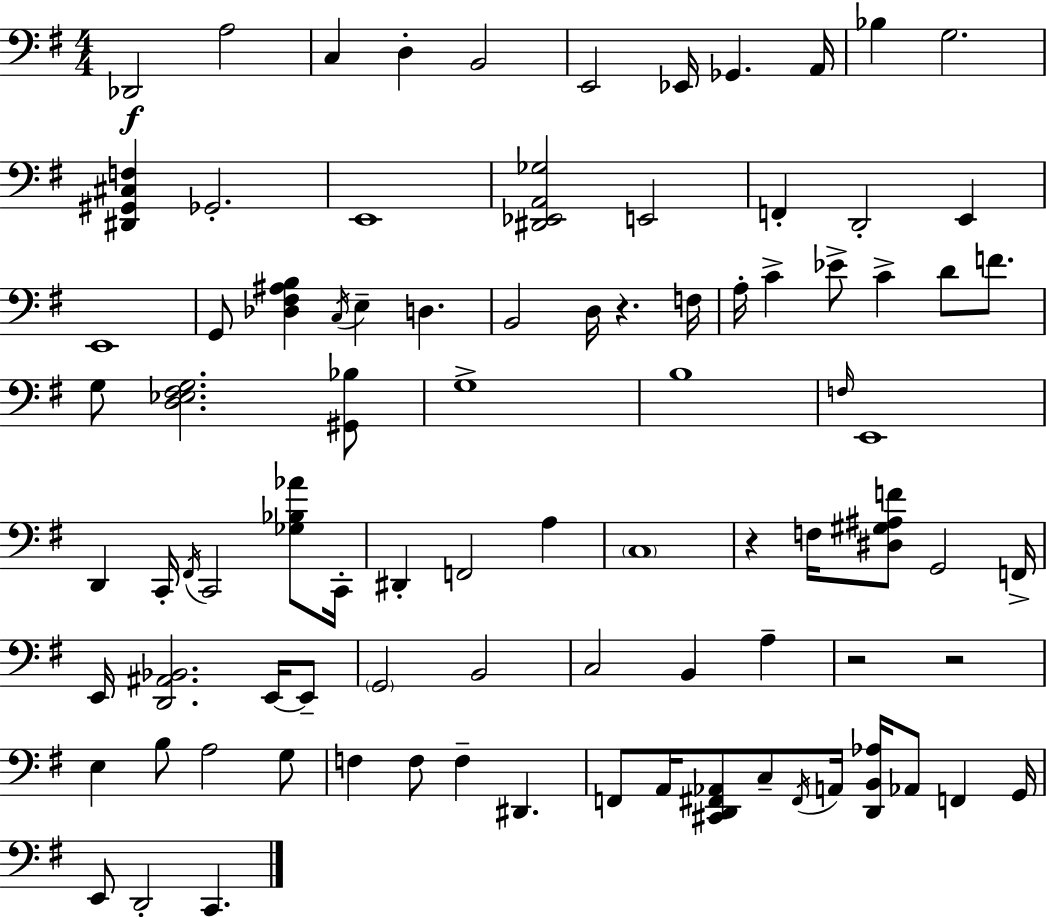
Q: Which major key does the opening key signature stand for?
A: G major